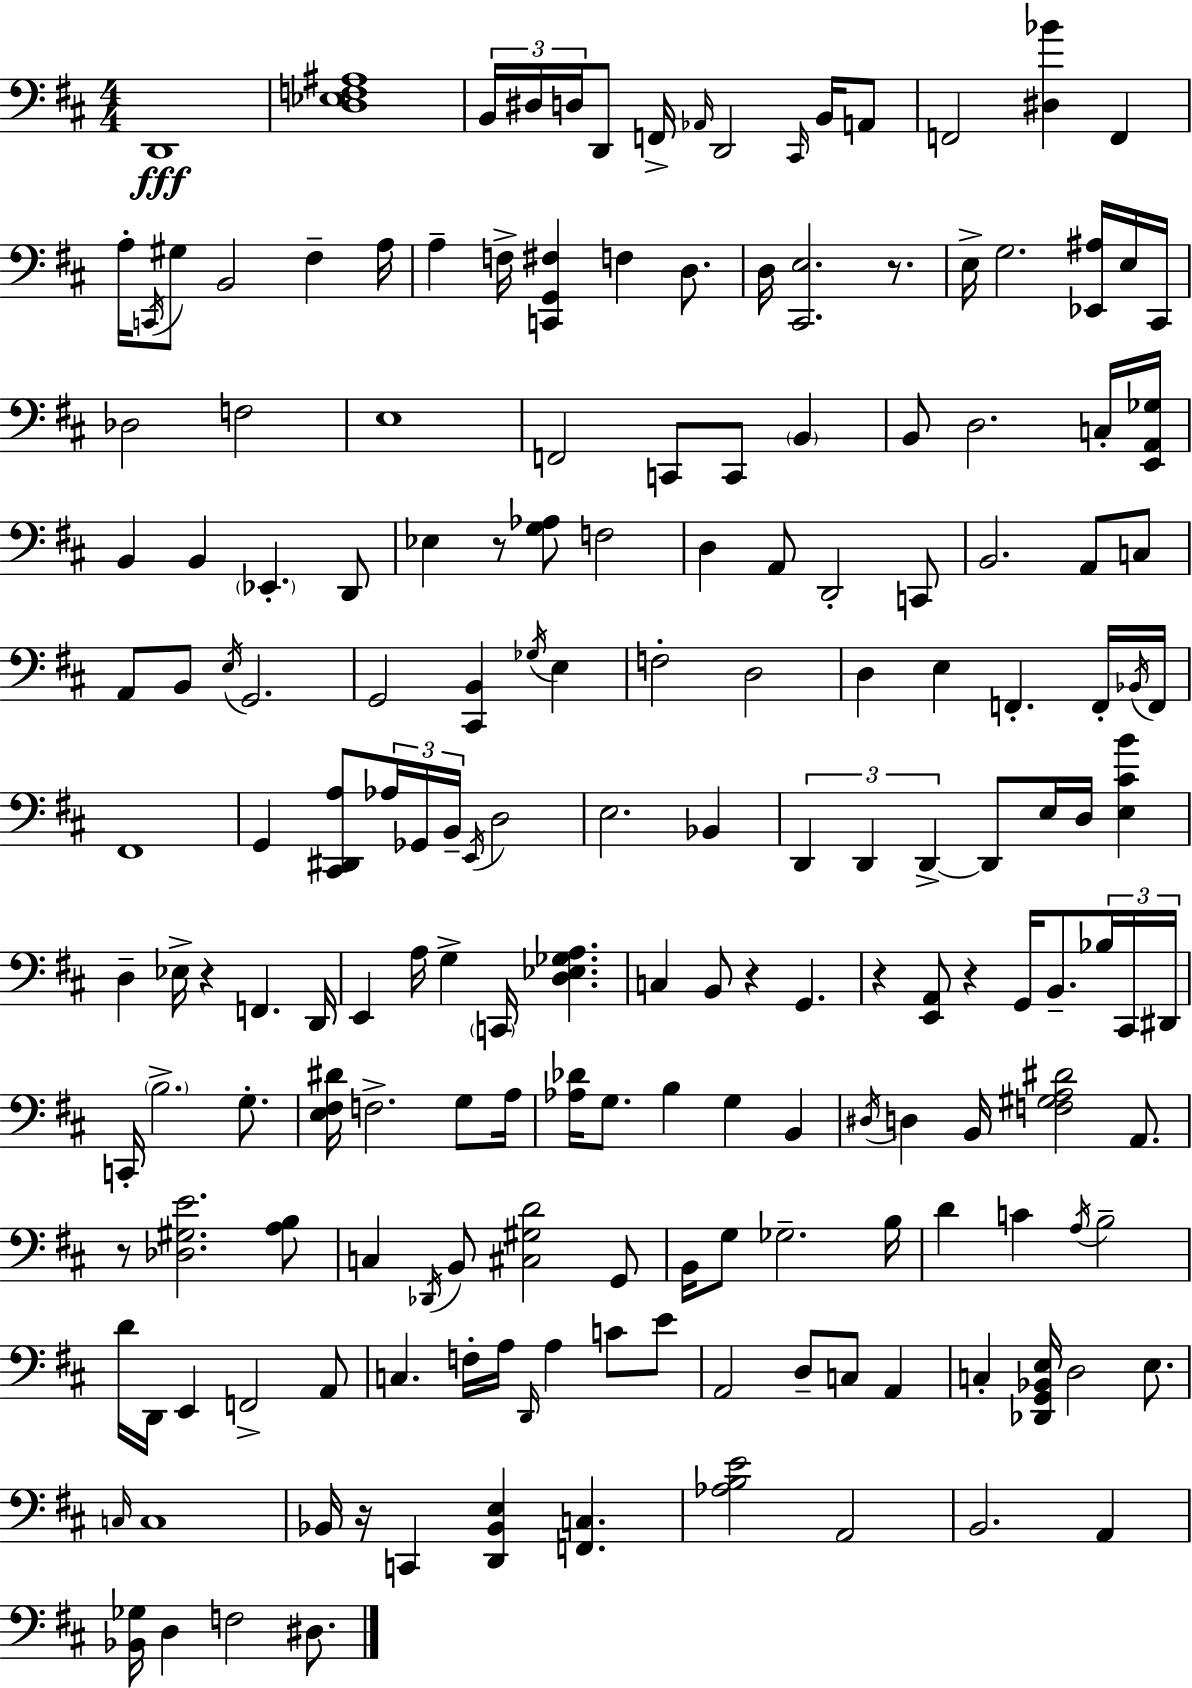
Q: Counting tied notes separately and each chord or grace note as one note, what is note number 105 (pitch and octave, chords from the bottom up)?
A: G2